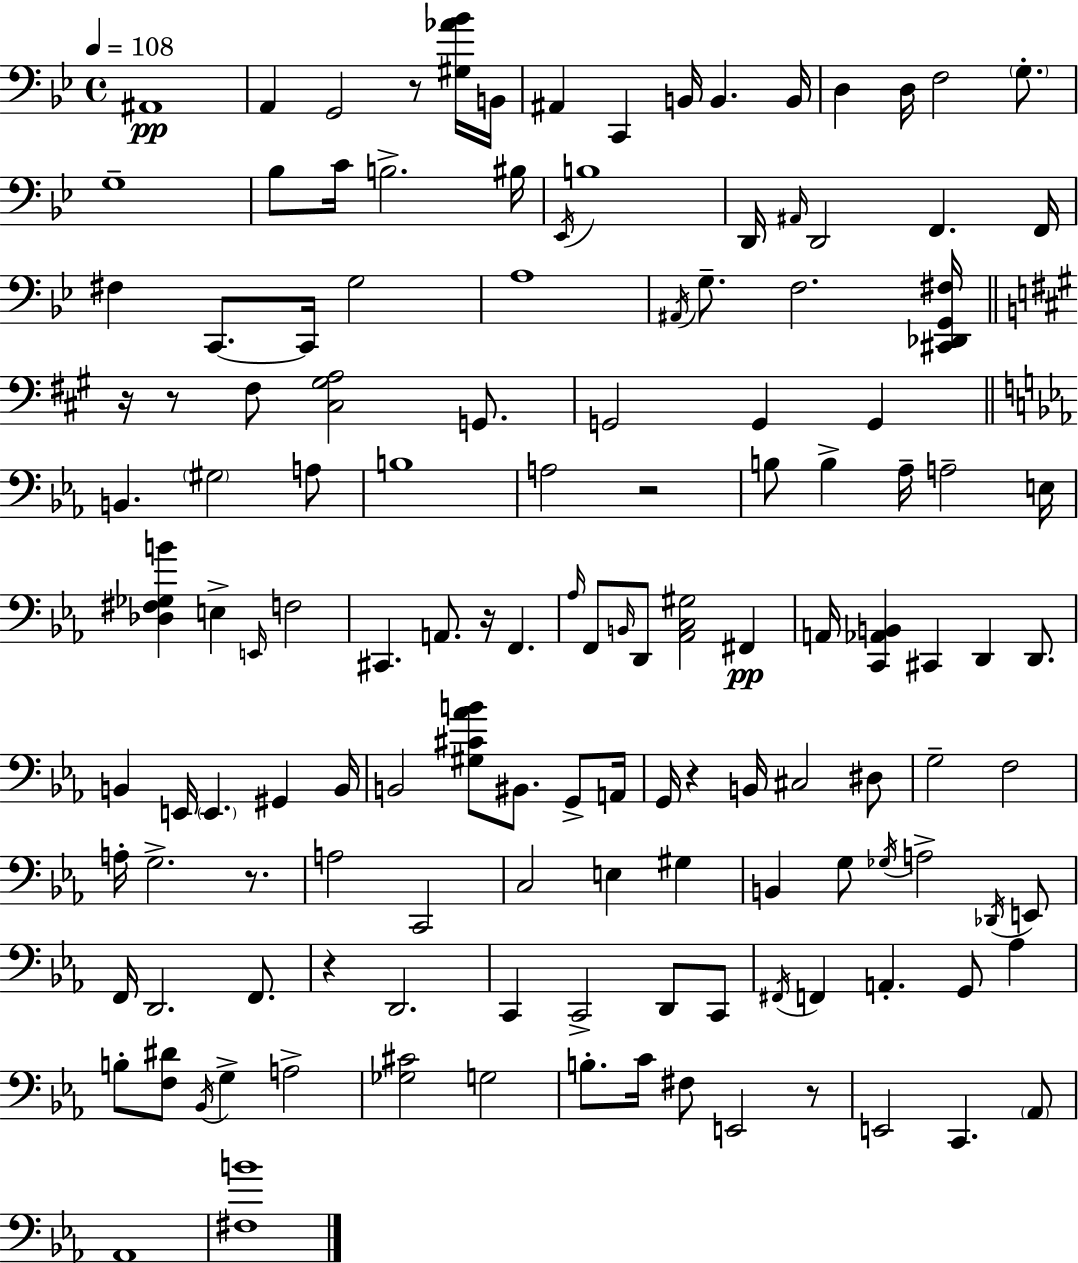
{
  \clef bass
  \time 4/4
  \defaultTimeSignature
  \key g \minor
  \tempo 4 = 108
  ais,1\pp | a,4 g,2 r8 <gis aes' bes'>16 b,16 | ais,4 c,4 b,16 b,4. b,16 | d4 d16 f2 \parenthesize g8.-. | \break g1-- | bes8 c'16 b2.-> bis16 | \acciaccatura { ees,16 } b1 | d,16 \grace { ais,16 } d,2 f,4. f,16 | \break fis4 c,8.~ c,16 g2 | a1 | \acciaccatura { ais,16 } g8.-- f2. <cis, des, g, fis>16 | \bar "||" \break \key a \major r16 r8 fis8 <cis gis a>2 g,8. | g,2 g,4 g,4 | \bar "||" \break \key ees \major b,4. \parenthesize gis2 a8 | b1 | a2 r2 | b8 b4-> aes16-- a2-- e16 | \break <des fis ges b'>4 e4-> \grace { e,16 } f2 | cis,4. a,8. r16 f,4. | \grace { aes16 } f,8 \grace { b,16 } d,8 <aes, c gis>2 fis,4\pp | a,16 <c, aes, b,>4 cis,4 d,4 d,8. | \break b,4 e,16 \parenthesize e,4. gis,4 b,16 | b,2 <gis cis' aes' b'>8 bis,8. g,8-> a,16 | g,16 r4 b,16 cis2 dis8 | g2-- f2 | \break a16-. g2.-> r8. | a2 c,2 | c2 e4 gis4 | b,4 g8 \acciaccatura { ges16 } a2-> \acciaccatura { des,16 } e,8 | \break f,16 d,2. f,8. | r4 d,2. | c,4 c,2-> d,8 c,8 | \acciaccatura { fis,16 } f,4 a,4.-. g,8 aes4 | \break b8-. <f dis'>8 \acciaccatura { bes,16 } g4-> a2-> | <ges cis'>2 g2 | b8.-. c'16 fis8 e,2 r8 | e,2 c,4. \parenthesize aes,8 | \break aes,1 | <fis b'>1 | \bar "|."
}